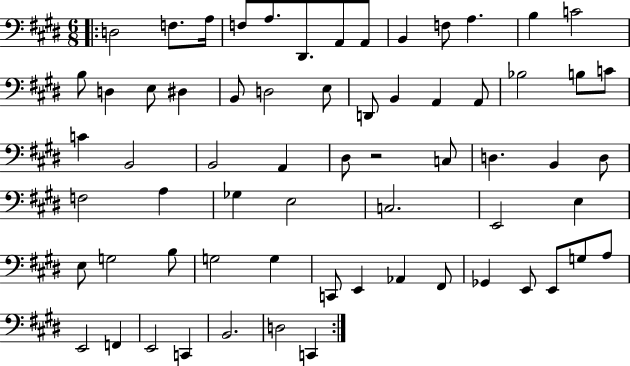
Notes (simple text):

D3/h F3/e. A3/s F3/e A3/e. D#2/e. A2/e A2/e B2/q F3/e A3/q. B3/q C4/h B3/e D3/q E3/e D#3/q B2/e D3/h E3/e D2/e B2/q A2/q A2/e Bb3/h B3/e C4/e C4/q B2/h B2/h A2/q D#3/e R/h C3/e D3/q. B2/q D3/e F3/h A3/q Gb3/q E3/h C3/h. E2/h E3/q E3/e G3/h B3/e G3/h G3/q C2/e E2/q Ab2/q F#2/e Gb2/q E2/e E2/e G3/e A3/e E2/h F2/q E2/h C2/q B2/h. D3/h C2/q